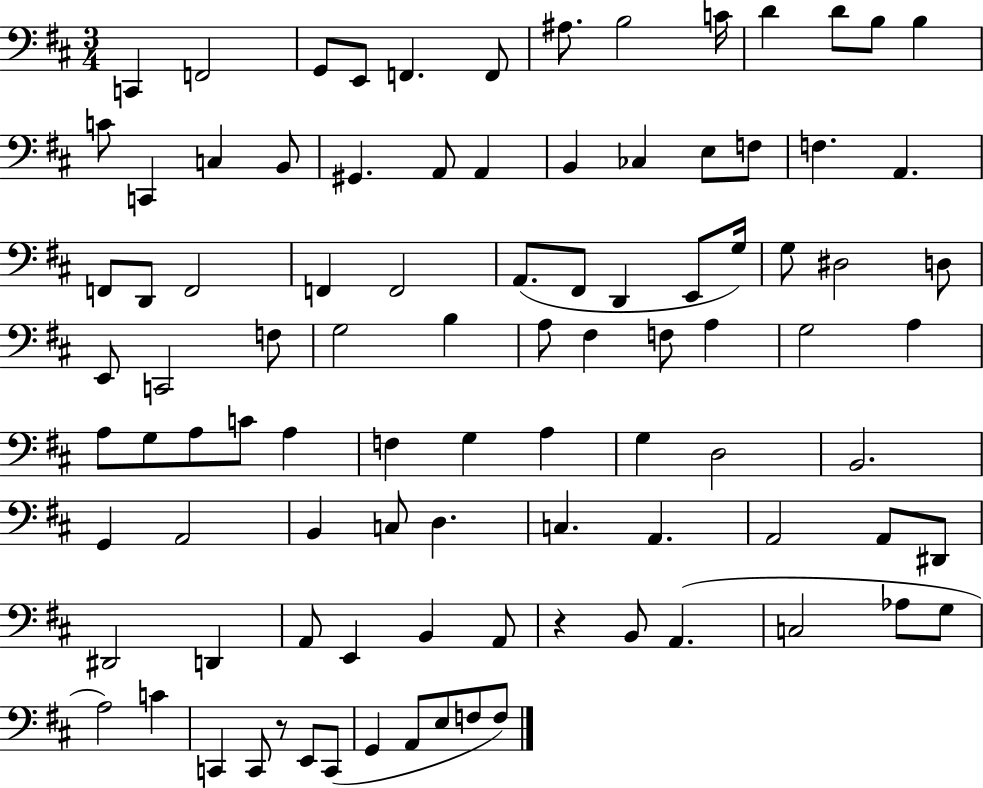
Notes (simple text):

C2/q F2/h G2/e E2/e F2/q. F2/e A#3/e. B3/h C4/s D4/q D4/e B3/e B3/q C4/e C2/q C3/q B2/e G#2/q. A2/e A2/q B2/q Cb3/q E3/e F3/e F3/q. A2/q. F2/e D2/e F2/h F2/q F2/h A2/e. F#2/e D2/q E2/e G3/s G3/e D#3/h D3/e E2/e C2/h F3/e G3/h B3/q A3/e F#3/q F3/e A3/q G3/h A3/q A3/e G3/e A3/e C4/e A3/q F3/q G3/q A3/q G3/q D3/h B2/h. G2/q A2/h B2/q C3/e D3/q. C3/q. A2/q. A2/h A2/e D#2/e D#2/h D2/q A2/e E2/q B2/q A2/e R/q B2/e A2/q. C3/h Ab3/e G3/e A3/h C4/q C2/q C2/e R/e E2/e C2/e G2/q A2/e E3/e F3/e F3/e